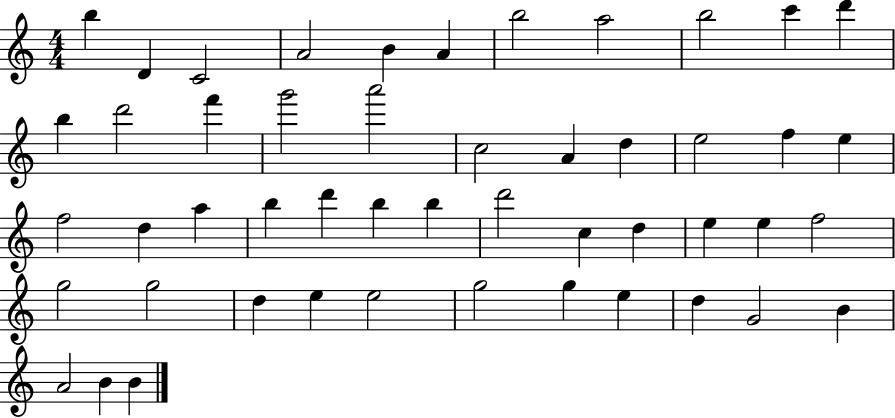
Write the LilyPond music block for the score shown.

{
  \clef treble
  \numericTimeSignature
  \time 4/4
  \key c \major
  b''4 d'4 c'2 | a'2 b'4 a'4 | b''2 a''2 | b''2 c'''4 d'''4 | \break b''4 d'''2 f'''4 | g'''2 a'''2 | c''2 a'4 d''4 | e''2 f''4 e''4 | \break f''2 d''4 a''4 | b''4 d'''4 b''4 b''4 | d'''2 c''4 d''4 | e''4 e''4 f''2 | \break g''2 g''2 | d''4 e''4 e''2 | g''2 g''4 e''4 | d''4 g'2 b'4 | \break a'2 b'4 b'4 | \bar "|."
}